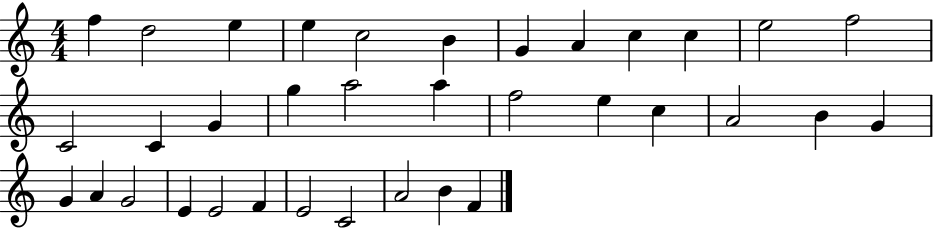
F5/q D5/h E5/q E5/q C5/h B4/q G4/q A4/q C5/q C5/q E5/h F5/h C4/h C4/q G4/q G5/q A5/h A5/q F5/h E5/q C5/q A4/h B4/q G4/q G4/q A4/q G4/h E4/q E4/h F4/q E4/h C4/h A4/h B4/q F4/q